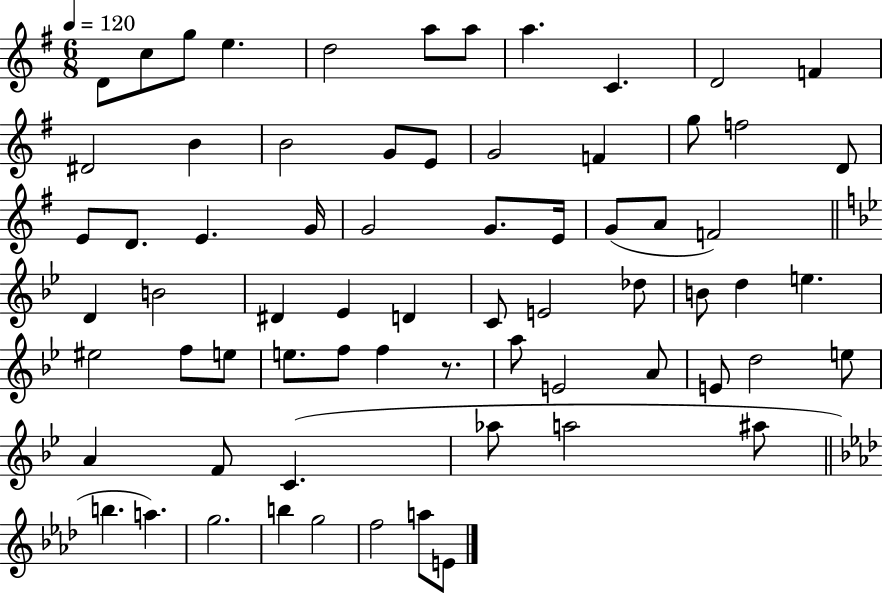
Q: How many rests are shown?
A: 1